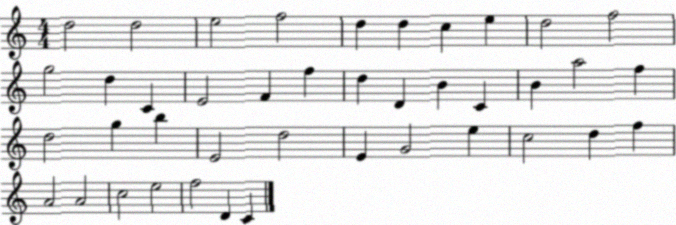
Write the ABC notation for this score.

X:1
T:
M:4/4
L:1/8
K:C
d4 d4 | e4 f4 | d2 d2 c2 e2 | d4 f4 |
g4 d2 C2 | E4 F2 f2 | d2 D2 B2 C2 | B2 a4 f2 |
d4 g2 b2 | E4 d4 | E2 G4 e2 | c4 d2 f2 |
A4 A4 | c4 e4 | f4 D2 C2 |]